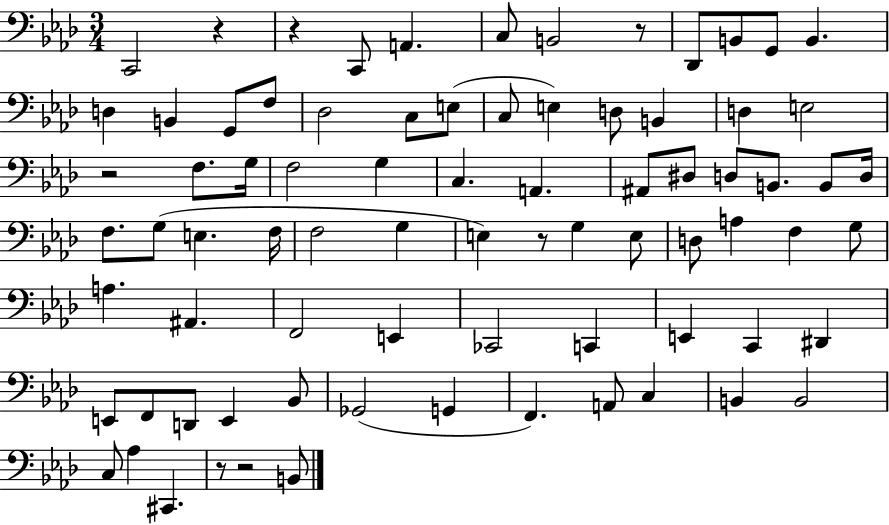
X:1
T:
M:3/4
L:1/8
K:Ab clef=bass
C,,4 z2 | z2 C,, =A,,3 | C, =B,,4 z | D,, =B,, G,, =B,,3 |
=D,2 =B,,2 G,, F, | D,4 C, (=E, | C, =E,2) =D, =B,,2 | =D,2 =E,4 |
z4 F,3/2 G,/2 | F,4 G,2 | C,3 =A,,3 | ^A,, ^D, =D, =B,,3/2 =B,, =D,/2 |
F,3/2 (G, =E,3 F,/2 | F,4 G,2 | =E,2) z G,2 =E, | =D, =A,2 F,2 G, |
=A,3 ^A,,3 | F,,4 =E,,2 | _C,,4 =C,,2 | =E,,2 C,,2 ^D,,2 |
=E,, F,, =D,, =E,,2 B,, | (_G,,4 =G,,2 | F,,3) =A,, C,2 | =B,,2 =B,,4 |
C, A,2 ^C,,3 | z z4 =B,, |]